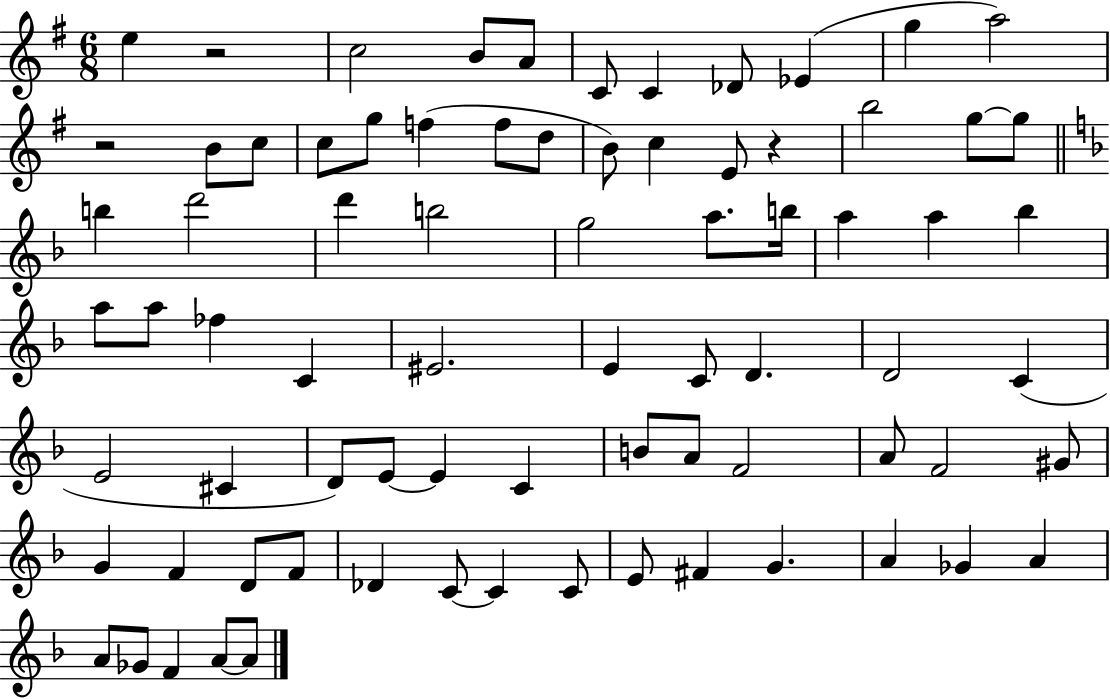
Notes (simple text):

E5/q R/h C5/h B4/e A4/e C4/e C4/q Db4/e Eb4/q G5/q A5/h R/h B4/e C5/e C5/e G5/e F5/q F5/e D5/e B4/e C5/q E4/e R/q B5/h G5/e G5/e B5/q D6/h D6/q B5/h G5/h A5/e. B5/s A5/q A5/q Bb5/q A5/e A5/e Fb5/q C4/q E#4/h. E4/q C4/e D4/q. D4/h C4/q E4/h C#4/q D4/e E4/e E4/q C4/q B4/e A4/e F4/h A4/e F4/h G#4/e G4/q F4/q D4/e F4/e Db4/q C4/e C4/q C4/e E4/e F#4/q G4/q. A4/q Gb4/q A4/q A4/e Gb4/e F4/q A4/e A4/e